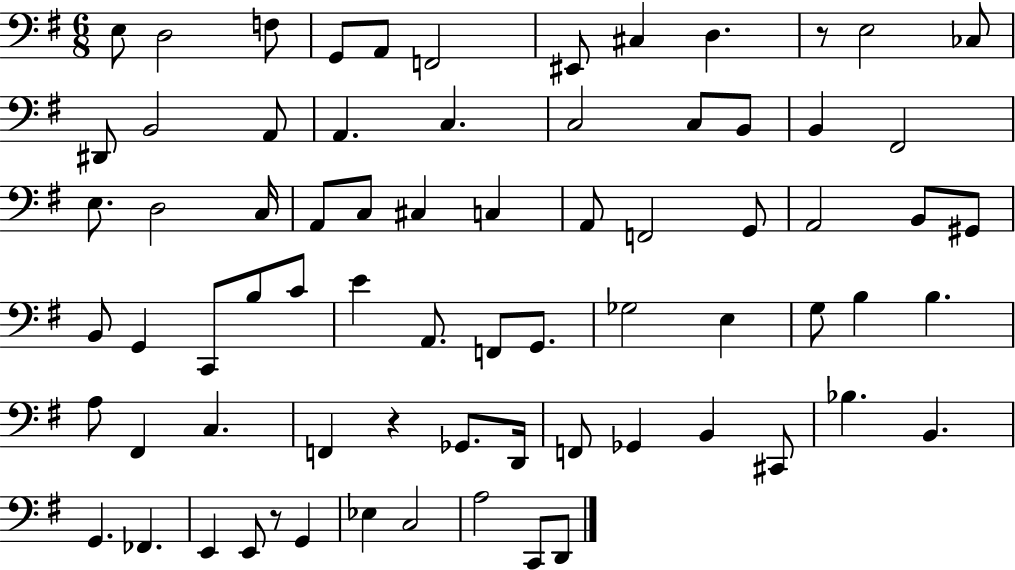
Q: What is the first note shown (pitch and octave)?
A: E3